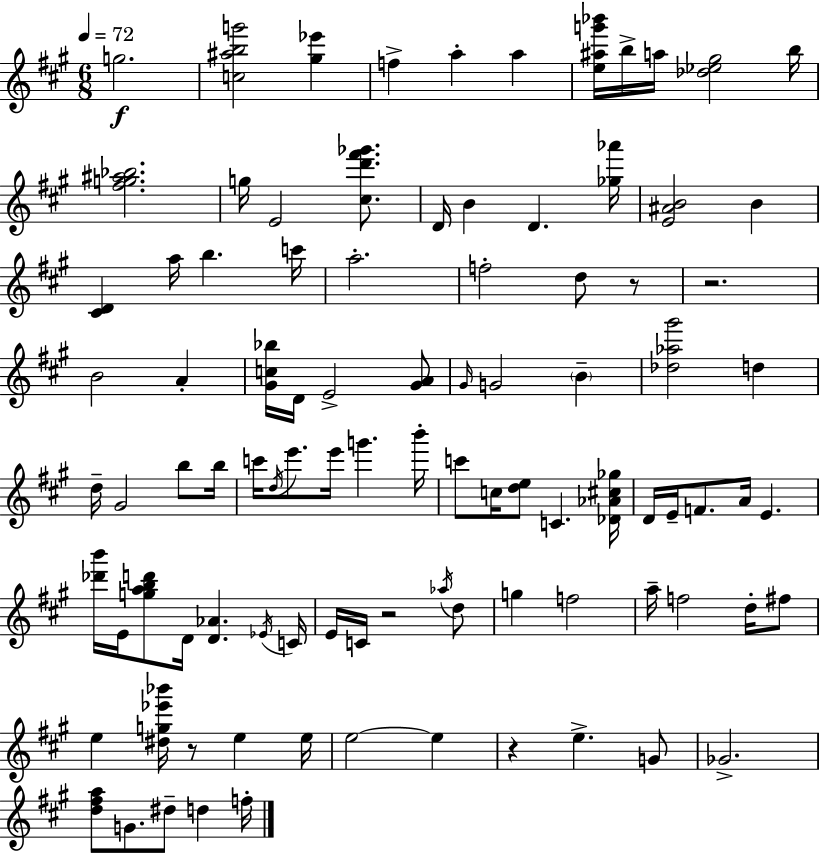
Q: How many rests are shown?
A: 5